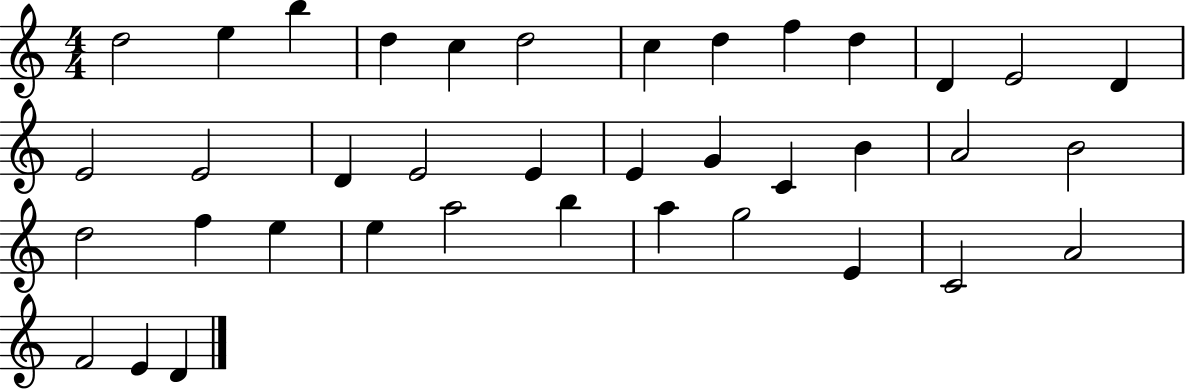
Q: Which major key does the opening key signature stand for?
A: C major